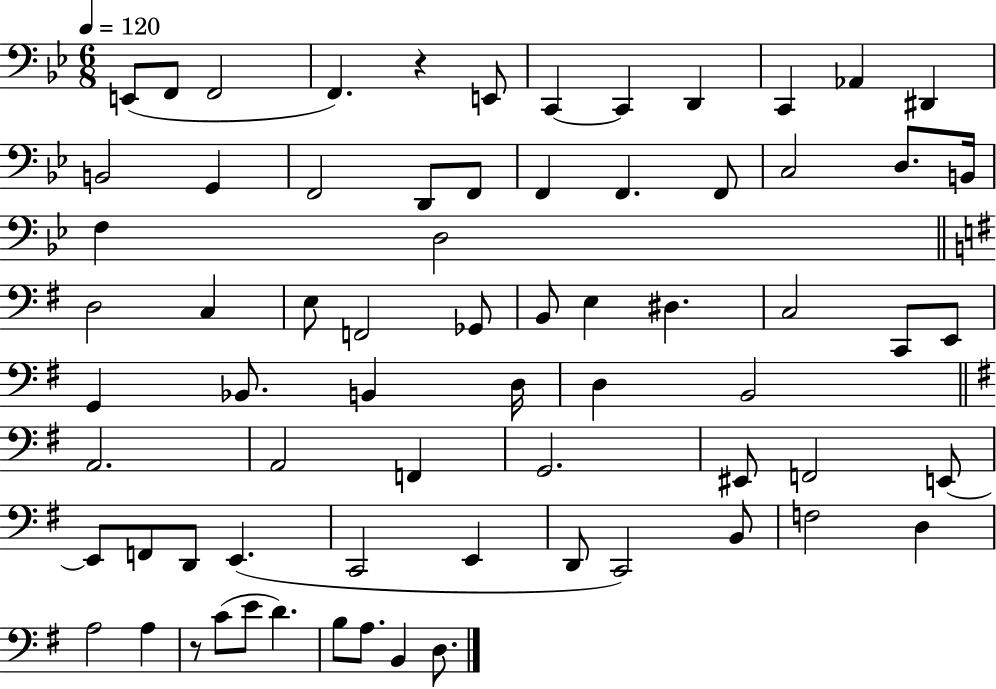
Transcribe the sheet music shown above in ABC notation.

X:1
T:
M:6/8
L:1/8
Q:1/4=120
K:Bb clef=bass
(=E,, F,, F,,4 | F,,3) z2 =E,, | C,,2- C,,2 D,,2 | C,,2 _A,,2 ^D,,2 |
=B,,4 G,,2 | F,,4 D,, F,, | F,,2 F,,3 F,, | C,4 D,3/2 =B,,/2 |
F,2 D,4 ||
K:G clef=bass
D,4 C,2 | E, =F,,4 _G,, | B,, E,2 ^D,3 | C,4 C,, E,, |
G,,2 _B,,3/2 =B,,2 D,/2 | D,2 B,,4 ||
K:Em clef=bass
A,,6 | A,,4 =F,,2 | G,,6 | ^E,, =F,,4 =E,,- |
E,, =F,, D,, (E,,3 | C,,4 E,,2 | D,, C,,4) B,, | =F,4 D,2 |
A,4 A,2 | z (C E D3) | B, A,3/2 B,,2 D,3/2 |]